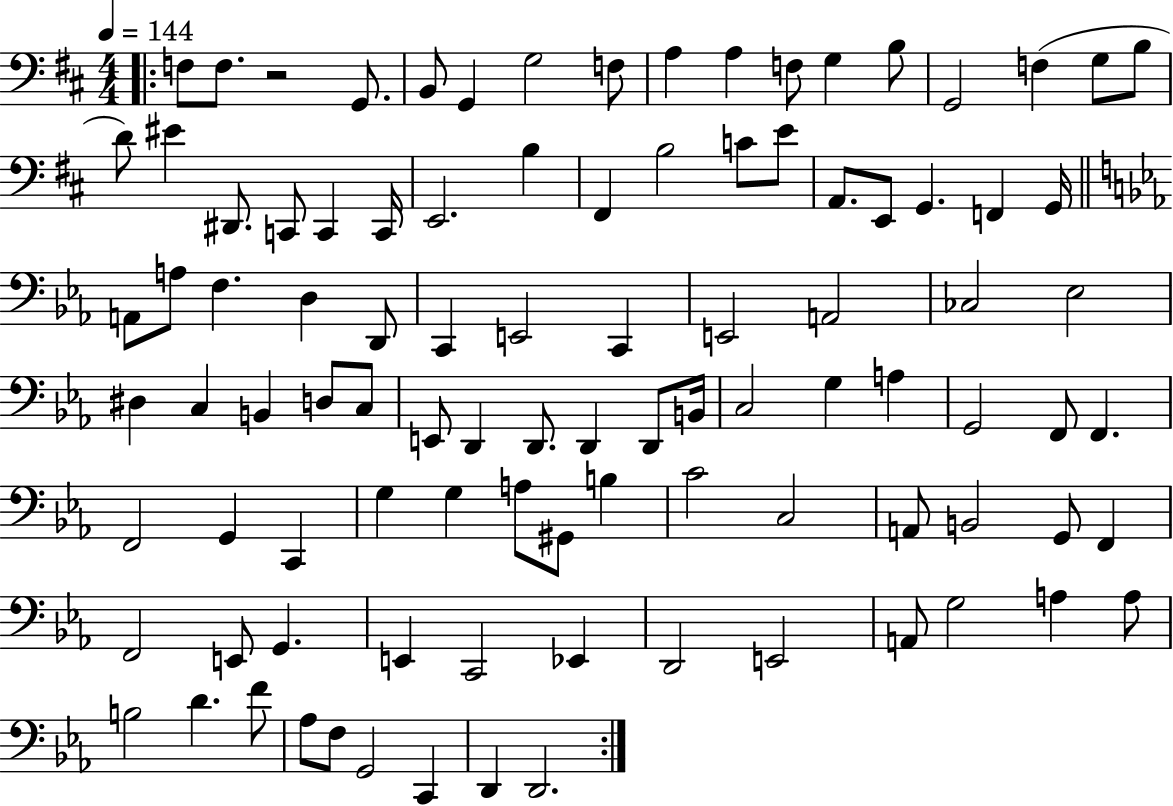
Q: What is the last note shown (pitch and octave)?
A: D2